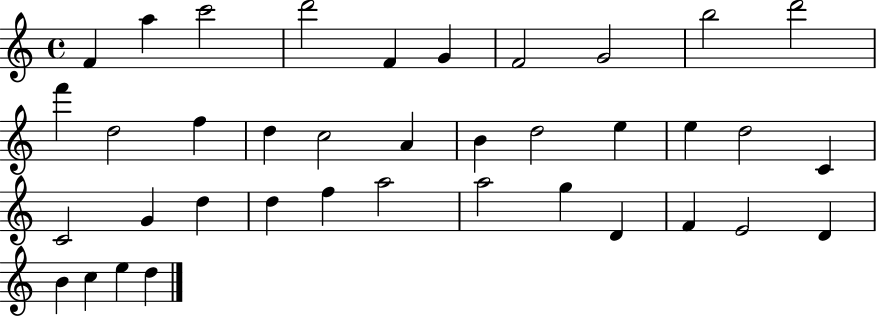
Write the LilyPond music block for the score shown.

{
  \clef treble
  \time 4/4
  \defaultTimeSignature
  \key c \major
  f'4 a''4 c'''2 | d'''2 f'4 g'4 | f'2 g'2 | b''2 d'''2 | \break f'''4 d''2 f''4 | d''4 c''2 a'4 | b'4 d''2 e''4 | e''4 d''2 c'4 | \break c'2 g'4 d''4 | d''4 f''4 a''2 | a''2 g''4 d'4 | f'4 e'2 d'4 | \break b'4 c''4 e''4 d''4 | \bar "|."
}